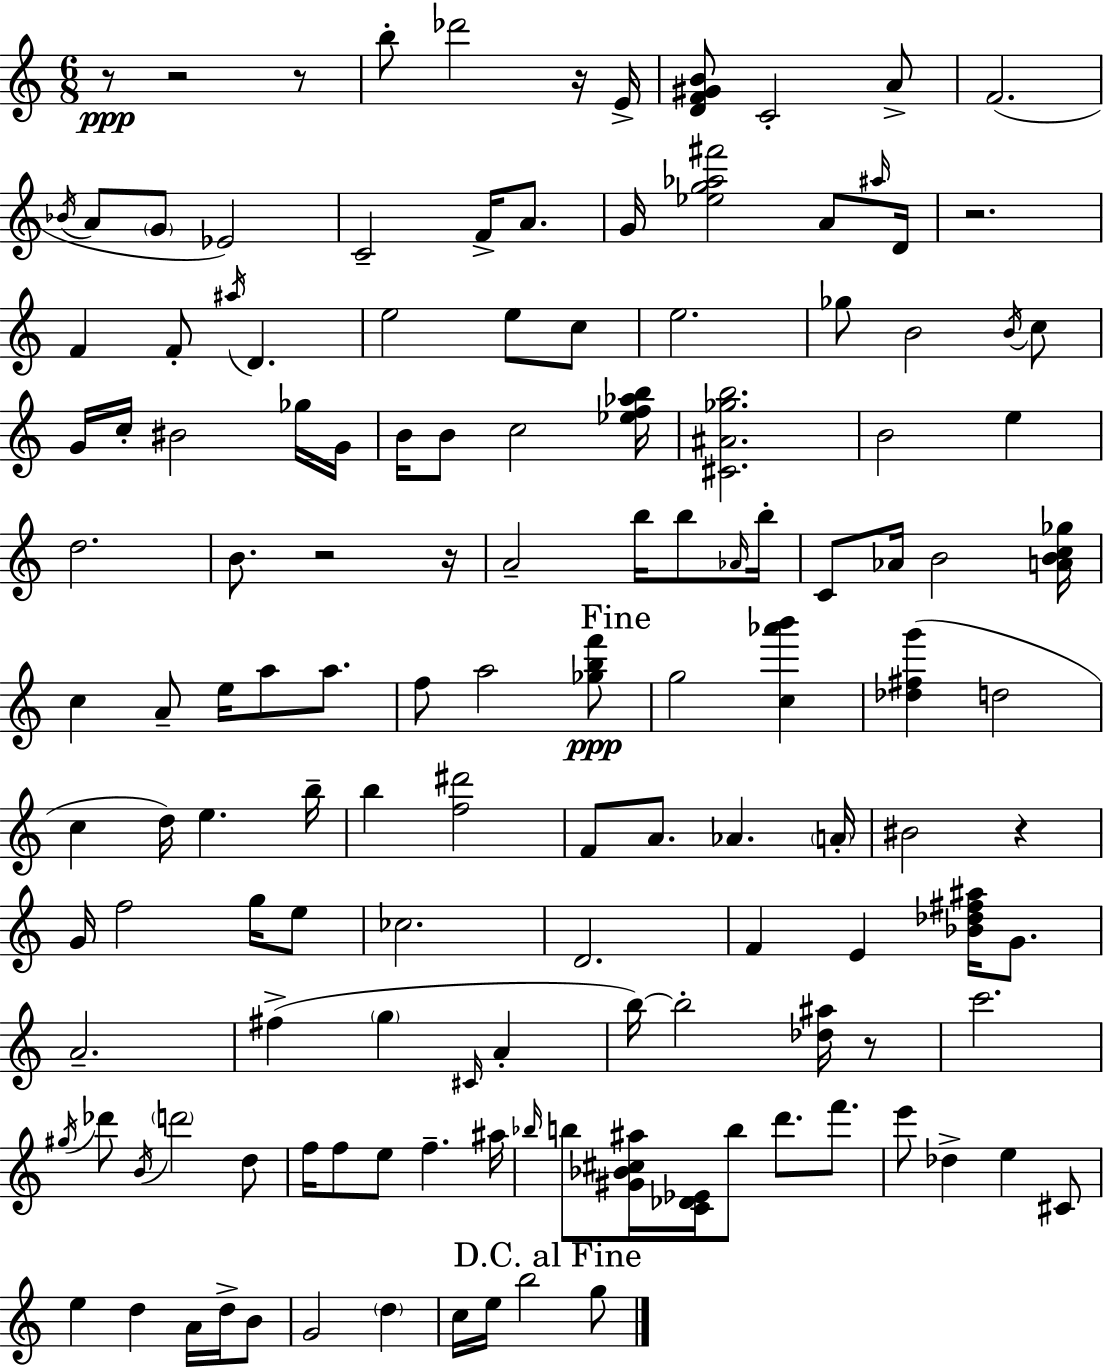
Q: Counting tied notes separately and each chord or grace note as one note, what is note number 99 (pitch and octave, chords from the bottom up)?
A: B4